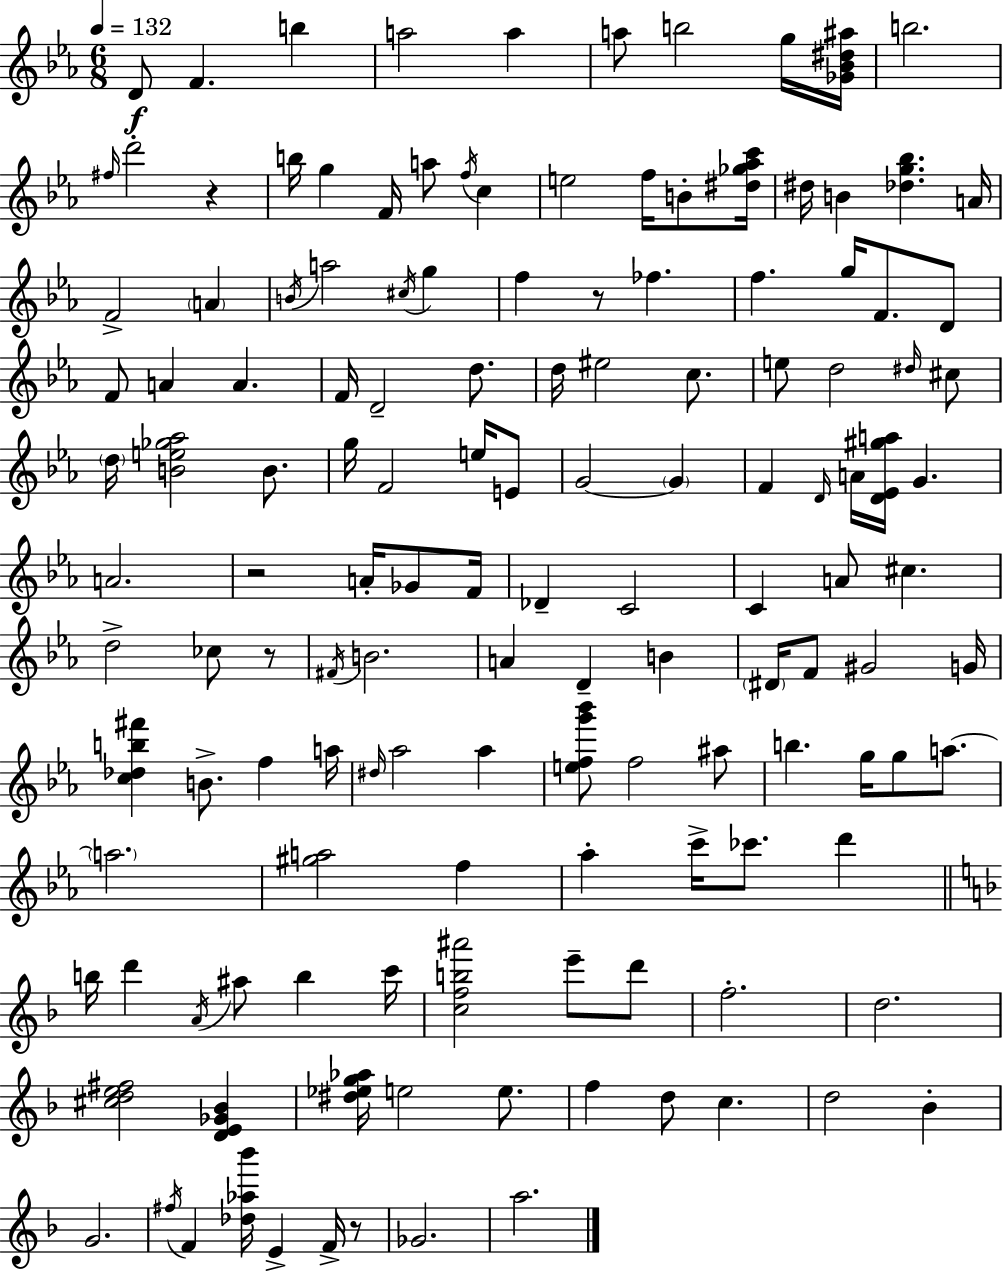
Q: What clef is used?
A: treble